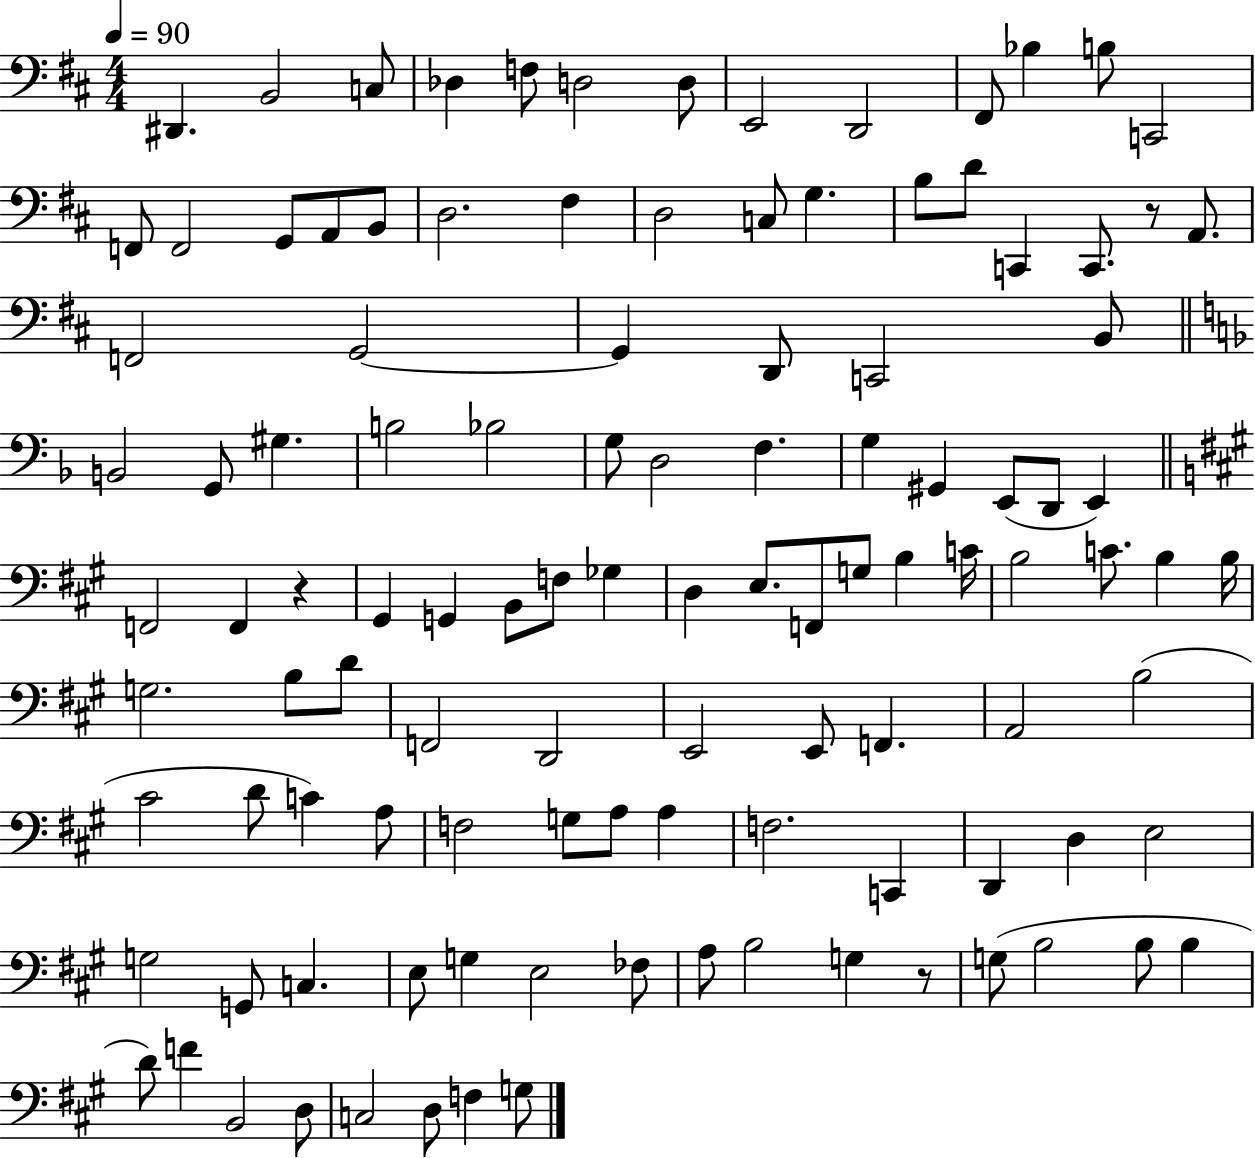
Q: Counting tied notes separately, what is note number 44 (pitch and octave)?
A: G#2